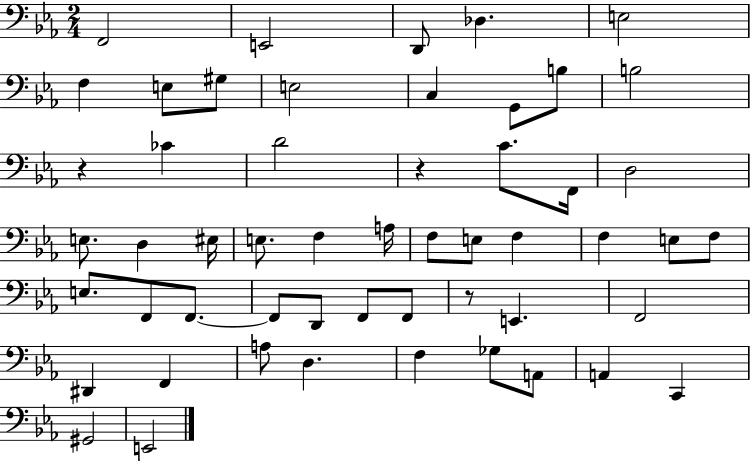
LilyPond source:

{
  \clef bass
  \numericTimeSignature
  \time 2/4
  \key ees \major
  f,2 | e,2 | d,8 des4. | e2 | \break f4 e8 gis8 | e2 | c4 g,8 b8 | b2 | \break r4 ces'4 | d'2 | r4 c'8. f,16 | d2 | \break e8. d4 eis16 | e8. f4 a16 | f8 e8 f4 | f4 e8 f8 | \break e8. f,8 f,8.~ | f,8 d,8 f,8 f,8 | r8 e,4. | f,2 | \break dis,4 f,4 | a8 d4. | f4 ges8 a,8 | a,4 c,4 | \break gis,2 | e,2 | \bar "|."
}